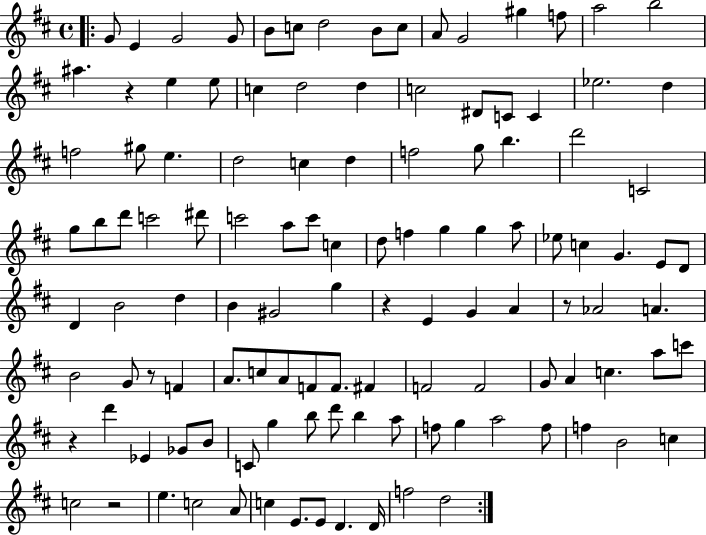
{
  \clef treble
  \time 4/4
  \defaultTimeSignature
  \key d \major
  \repeat volta 2 { \bar ".|:" g'8 e'4 g'2 g'8 | b'8 c''8 d''2 b'8 c''8 | a'8 g'2 gis''4 f''8 | a''2 b''2 | \break ais''4. r4 e''4 e''8 | c''4 d''2 d''4 | c''2 dis'8 c'8 c'4 | ees''2. d''4 | \break f''2 gis''8 e''4. | d''2 c''4 d''4 | f''2 g''8 b''4. | d'''2 c'2 | \break g''8 b''8 d'''8 c'''2 dis'''8 | c'''2 a''8 c'''8 c''4 | d''8 f''4 g''4 g''4 a''8 | ees''8 c''4 g'4. e'8 d'8 | \break d'4 b'2 d''4 | b'4 gis'2 g''4 | r4 e'4 g'4 a'4 | r8 aes'2 a'4. | \break b'2 g'8 r8 f'4 | a'8. c''8 a'8 f'8 f'8. fis'4 | f'2 f'2 | g'8 a'4 c''4. a''8 c'''8 | \break r4 d'''4 ees'4 ges'8 b'8 | c'8 g''4 b''8 d'''8 b''4 a''8 | f''8 g''4 a''2 f''8 | f''4 b'2 c''4 | \break c''2 r2 | e''4. c''2 a'8 | c''4 e'8. e'8 d'4. d'16 | f''2 d''2 | \break }
}